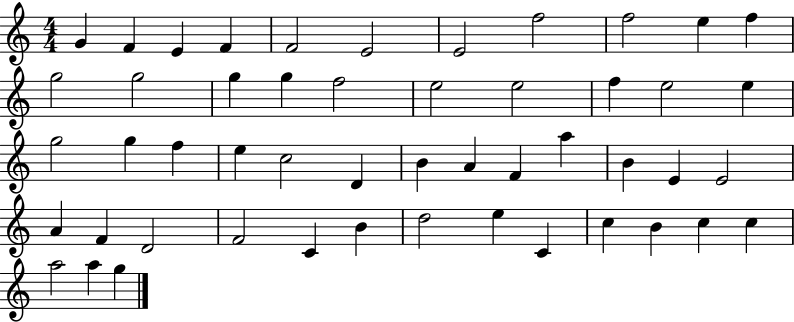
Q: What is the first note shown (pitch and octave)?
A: G4